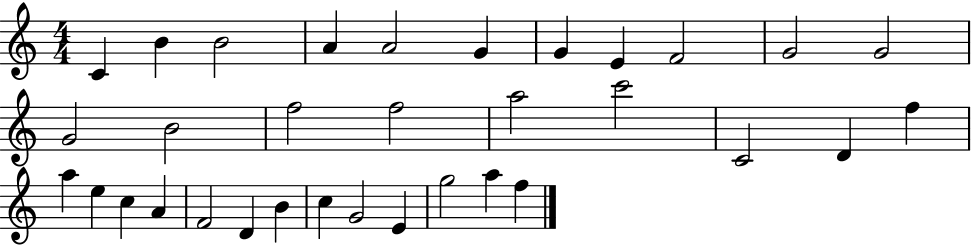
{
  \clef treble
  \numericTimeSignature
  \time 4/4
  \key c \major
  c'4 b'4 b'2 | a'4 a'2 g'4 | g'4 e'4 f'2 | g'2 g'2 | \break g'2 b'2 | f''2 f''2 | a''2 c'''2 | c'2 d'4 f''4 | \break a''4 e''4 c''4 a'4 | f'2 d'4 b'4 | c''4 g'2 e'4 | g''2 a''4 f''4 | \break \bar "|."
}